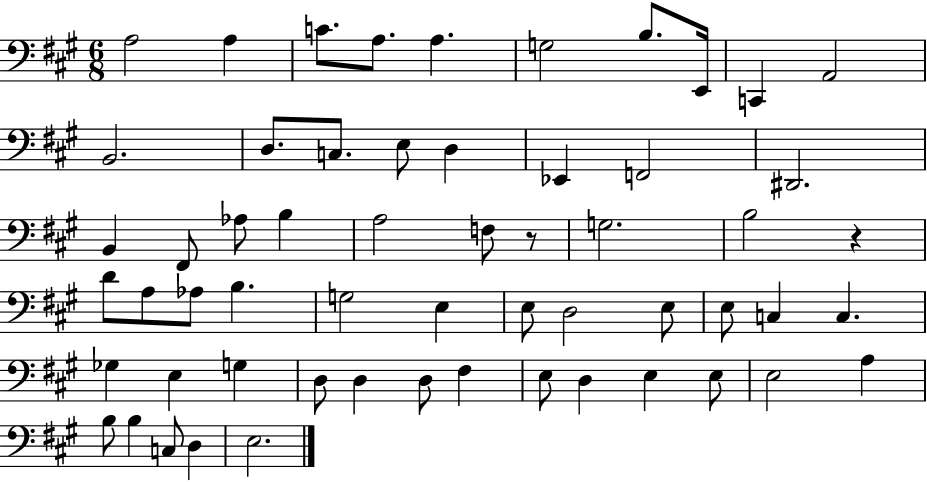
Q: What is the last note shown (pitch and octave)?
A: E3